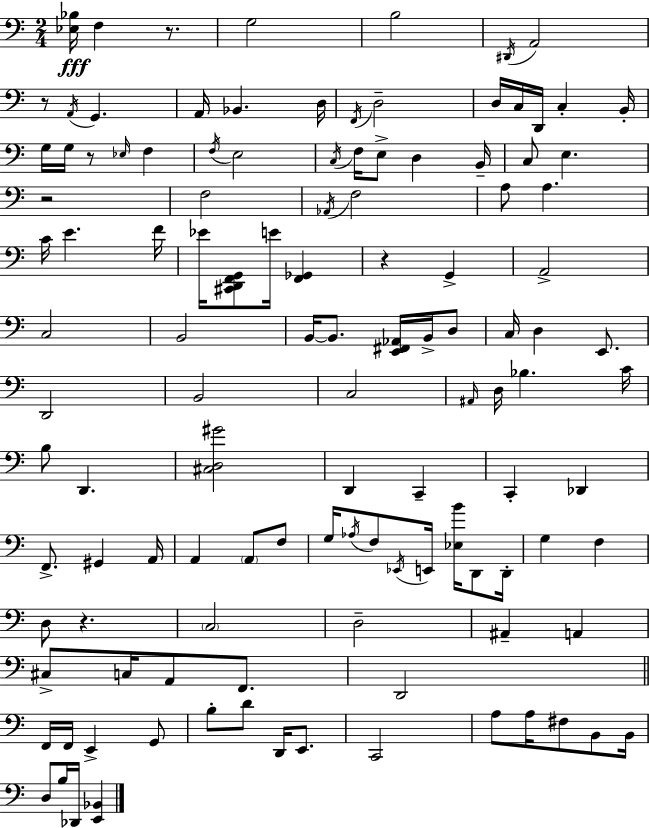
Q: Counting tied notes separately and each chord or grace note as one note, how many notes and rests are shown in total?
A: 119